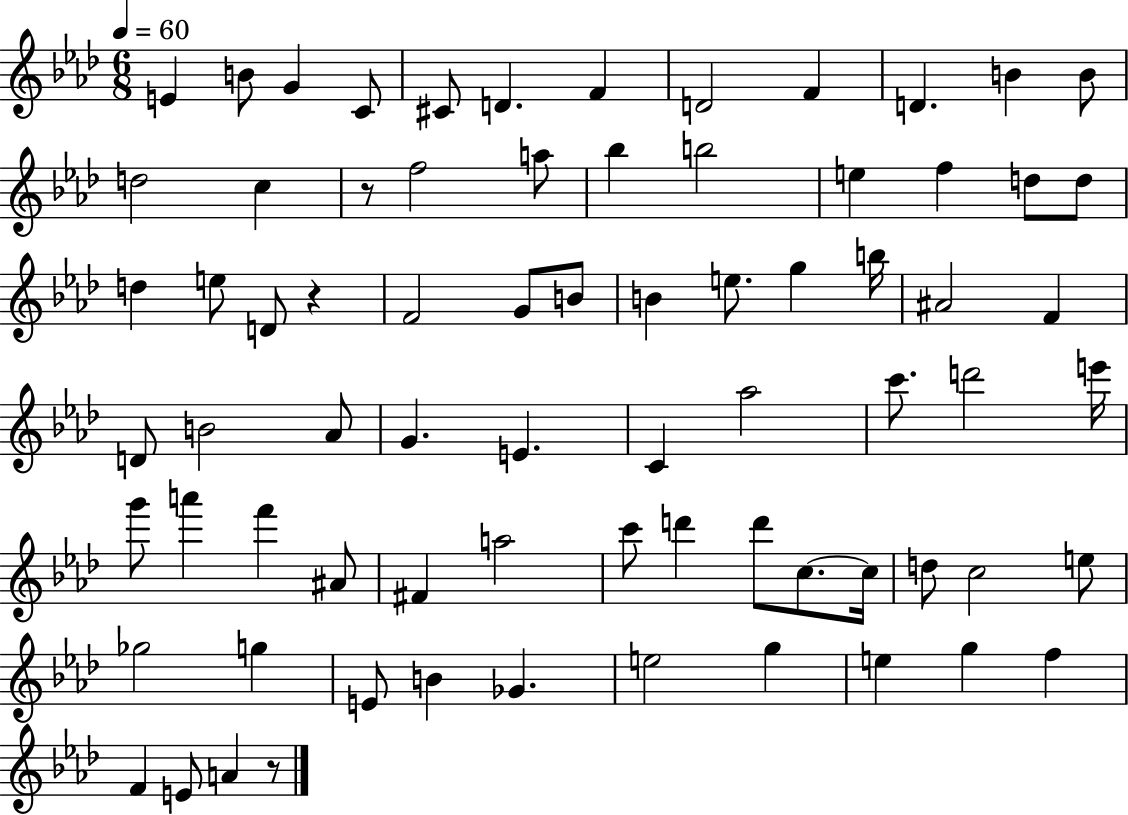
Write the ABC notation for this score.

X:1
T:
M:6/8
L:1/8
Q:1/4=60
K:Ab
=E2 =B G2 C | ^C =D3 F2 | =D4 F2 | =D3 =B2 =B |
=d4 c2 | z f4 =a | b2 =b4 | =e2 f2 =d =d |
=d2 =e =D z2 | F4 G =B | =B2 =e3/2 g2 =b/2 | ^A4 F2 |
=D =B4 A | G3 =E3 | C2 a4 | c'3/2 =d'4 =e'/2 |
g' =a'2 f'2 ^A | ^F2 =a4 | c' =d'2 =d' c3/2- c/2 | =d c4 =e |
_g4 =g2 | =E =B2 _G3 | =e4 g2 | =e2 g2 f2 |
F2 =E =A2 z |]